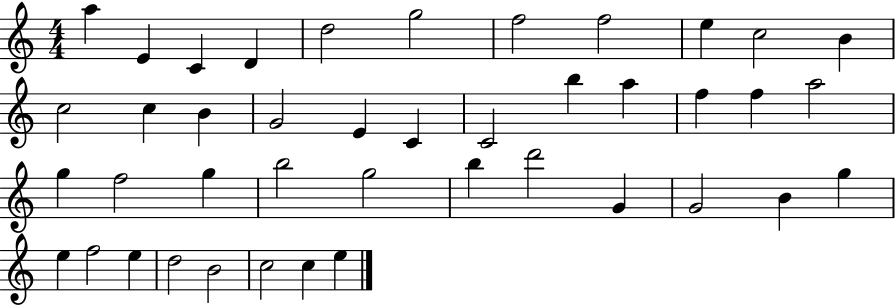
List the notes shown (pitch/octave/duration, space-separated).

A5/q E4/q C4/q D4/q D5/h G5/h F5/h F5/h E5/q C5/h B4/q C5/h C5/q B4/q G4/h E4/q C4/q C4/h B5/q A5/q F5/q F5/q A5/h G5/q F5/h G5/q B5/h G5/h B5/q D6/h G4/q G4/h B4/q G5/q E5/q F5/h E5/q D5/h B4/h C5/h C5/q E5/q